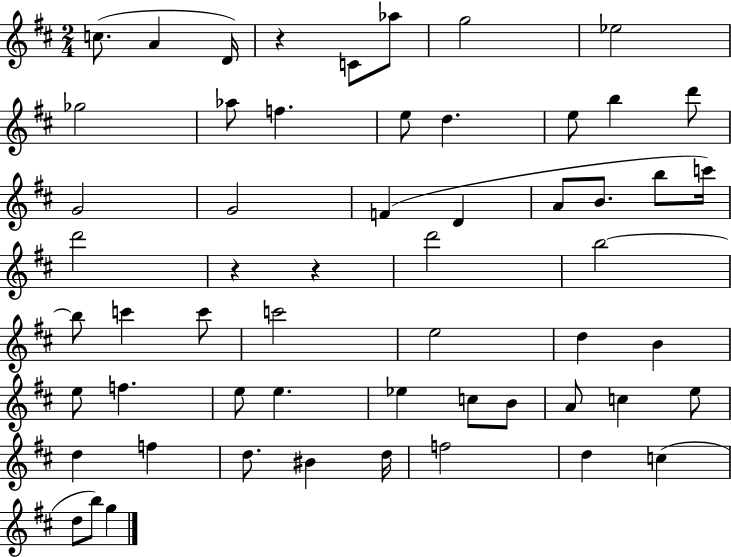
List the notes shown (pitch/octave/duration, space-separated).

C5/e. A4/q D4/s R/q C4/e Ab5/e G5/h Eb5/h Gb5/h Ab5/e F5/q. E5/e D5/q. E5/e B5/q D6/e G4/h G4/h F4/q D4/q A4/e B4/e. B5/e C6/s D6/h R/q R/q D6/h B5/h B5/e C6/q C6/e C6/h E5/h D5/q B4/q E5/e F5/q. E5/e E5/q. Eb5/q C5/e B4/e A4/e C5/q E5/e D5/q F5/q D5/e. B#4/q D5/s F5/h D5/q C5/q D5/e B5/e G5/q